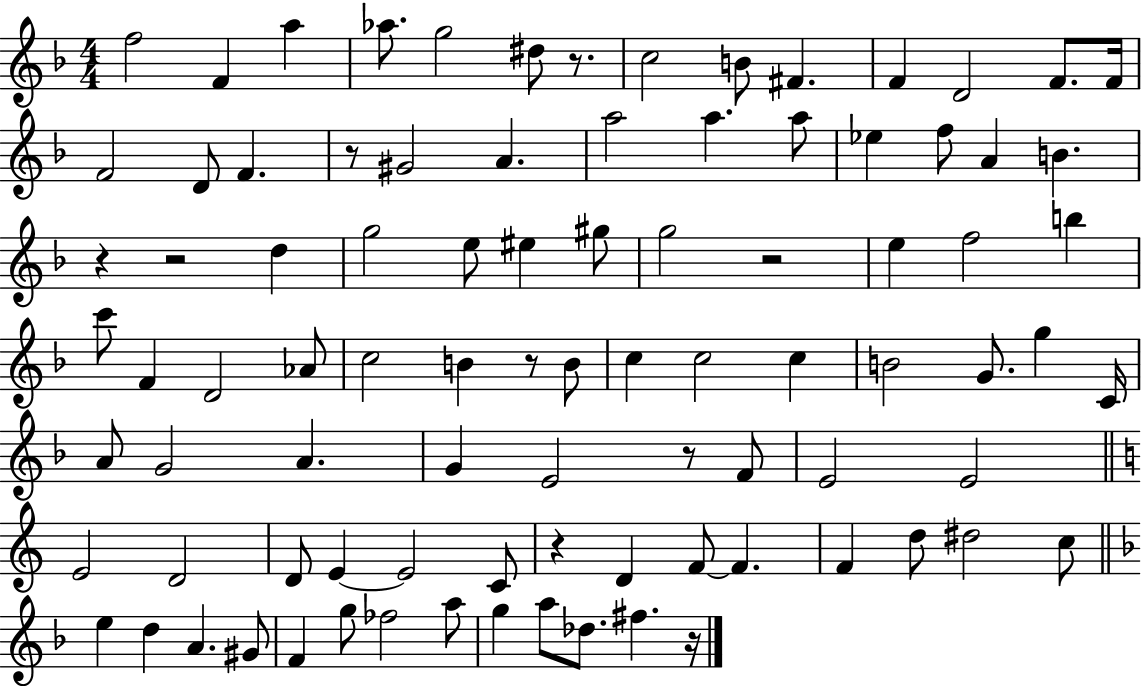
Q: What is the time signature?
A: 4/4